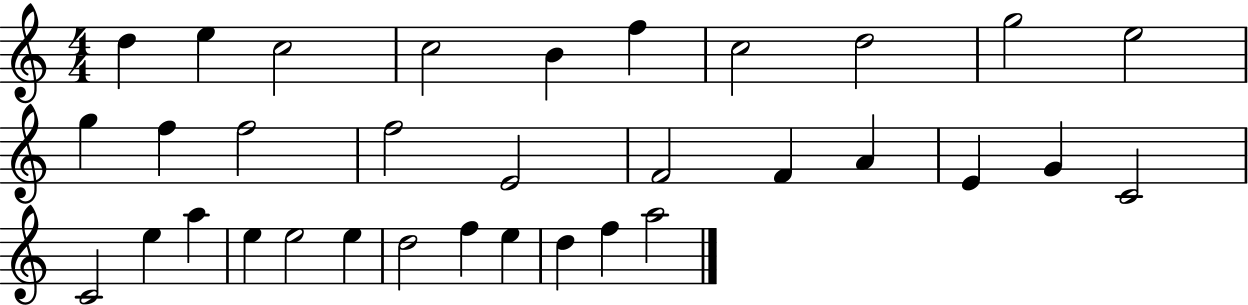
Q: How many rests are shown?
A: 0